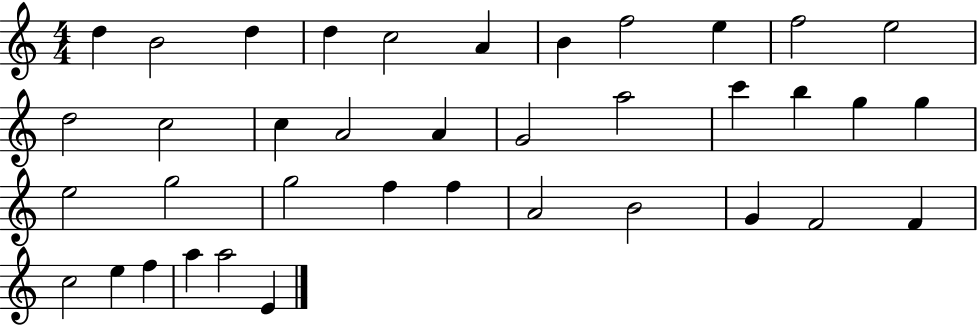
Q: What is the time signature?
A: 4/4